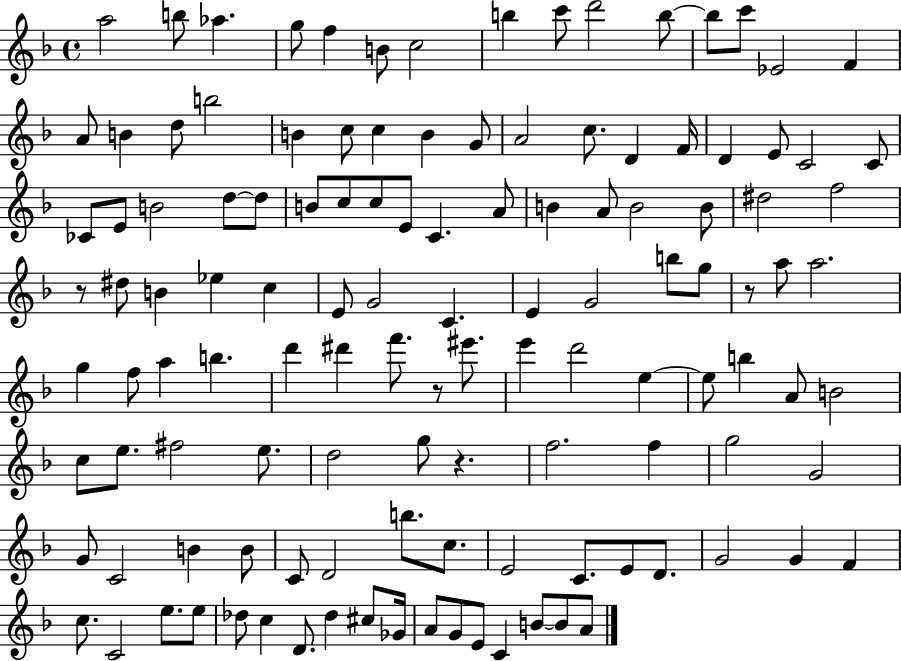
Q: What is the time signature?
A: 4/4